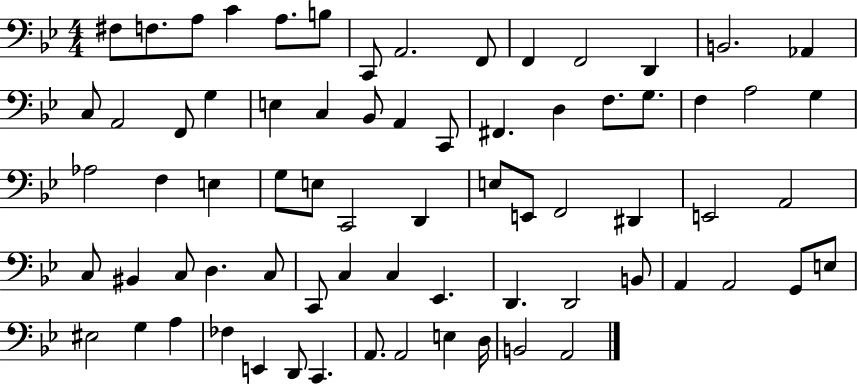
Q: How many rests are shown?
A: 0